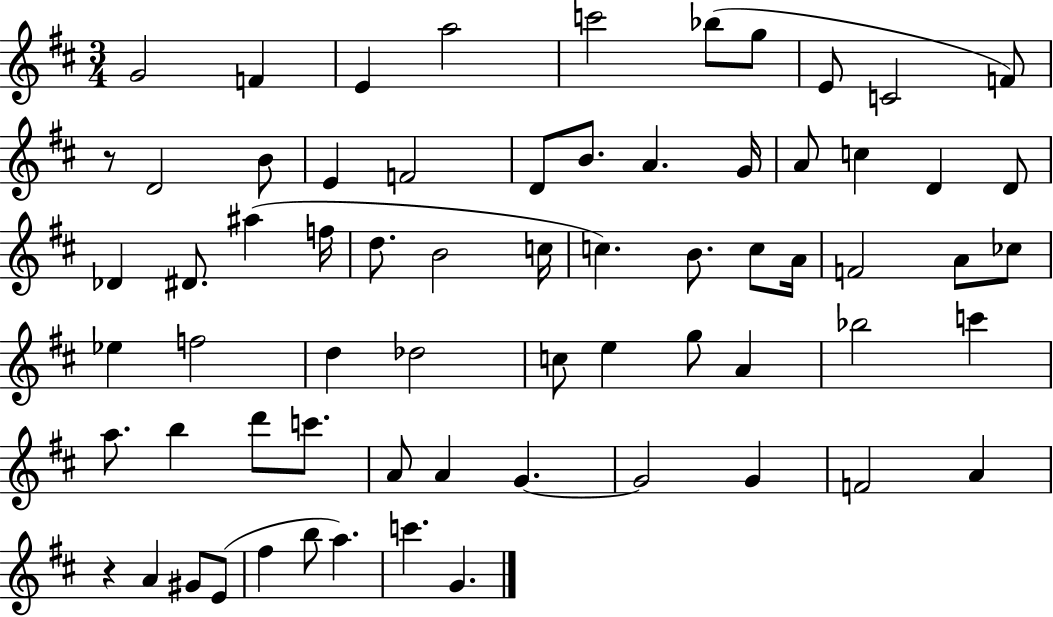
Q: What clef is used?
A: treble